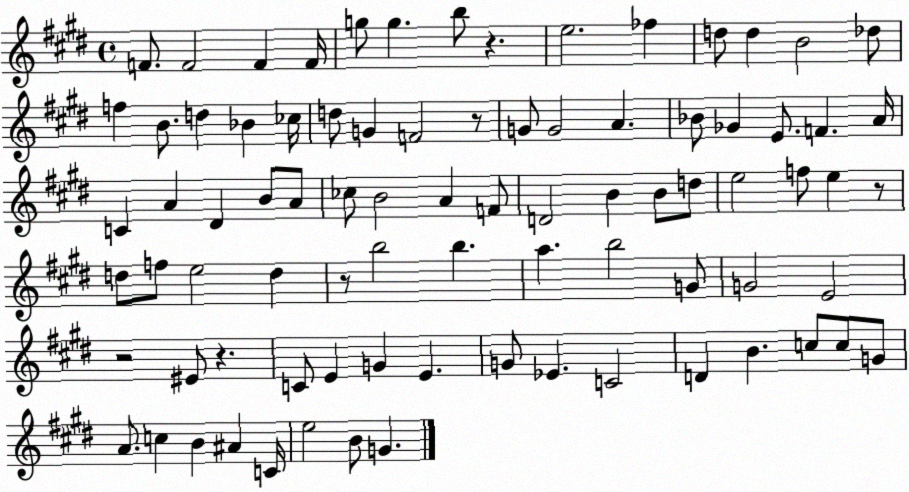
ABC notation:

X:1
T:
M:C
L:1/8
K:E
=F3/2 =F4 =F2 =F/2 | =g =g3 b z3 | e6 _f2 | =d =d2 B4 _d |
=f2 B3/2 =d2 _B2 _c/2 | =d =G2 =F4 z | =G =G4 A3 | _B _G2 E3/2 =F3 A/2 |
=C2 A2 D2 B A | _c B4 A2 =F | =D4 B2 B =d | e4 =f e2 z |
=d =f e4 =d2 | z b4 b3 | a3 b4 =G | =G4 E4 |
z4 ^E z3 | =C E2 =G2 E3 | =G _E3 =C4 | =D2 B3 =c =c =G |
A3/2 =c2 B2 ^A2 =C/2 | e4 B =G3 |]